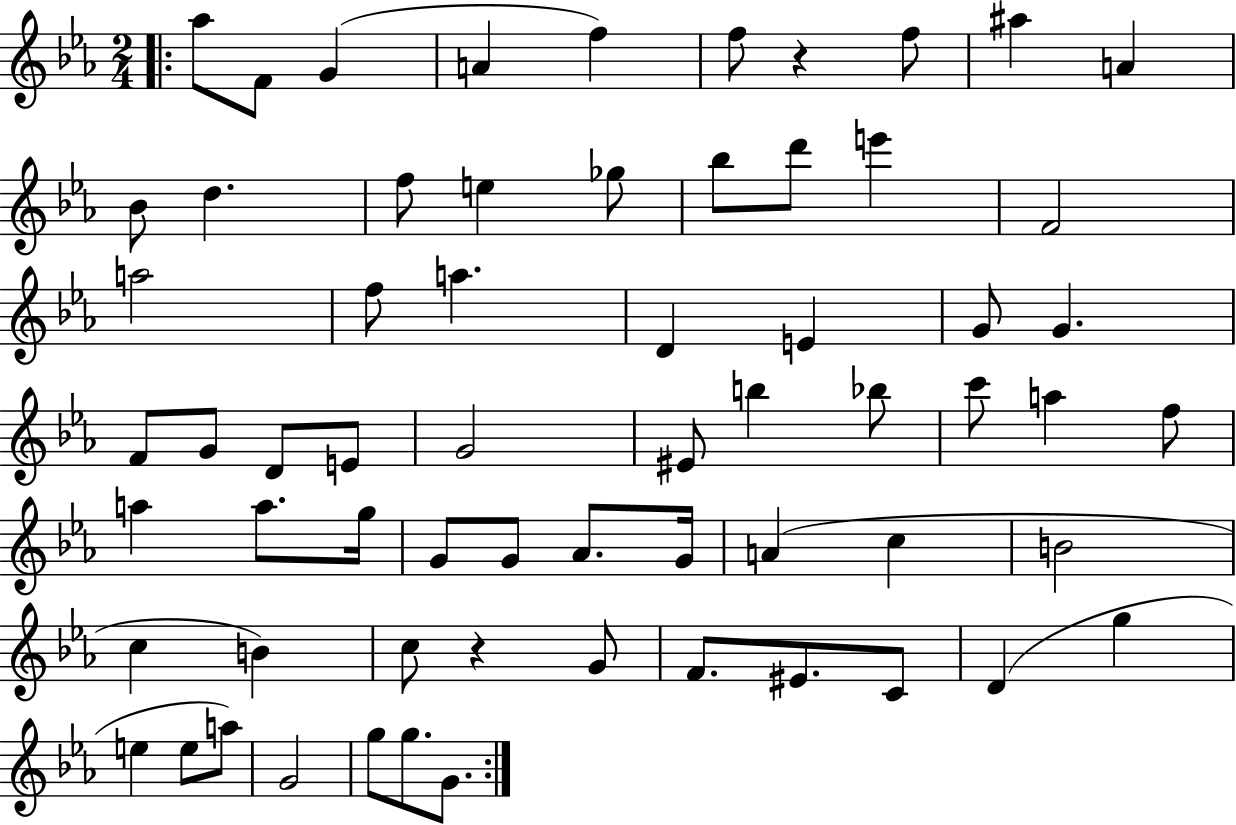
{
  \clef treble
  \numericTimeSignature
  \time 2/4
  \key ees \major
  \repeat volta 2 { \bar ".|:" aes''8 f'8 g'4( | a'4 f''4) | f''8 r4 f''8 | ais''4 a'4 | \break bes'8 d''4. | f''8 e''4 ges''8 | bes''8 d'''8 e'''4 | f'2 | \break a''2 | f''8 a''4. | d'4 e'4 | g'8 g'4. | \break f'8 g'8 d'8 e'8 | g'2 | eis'8 b''4 bes''8 | c'''8 a''4 f''8 | \break a''4 a''8. g''16 | g'8 g'8 aes'8. g'16 | a'4( c''4 | b'2 | \break c''4 b'4) | c''8 r4 g'8 | f'8. eis'8. c'8 | d'4( g''4 | \break e''4 e''8 a''8) | g'2 | g''8 g''8. g'8. | }
}